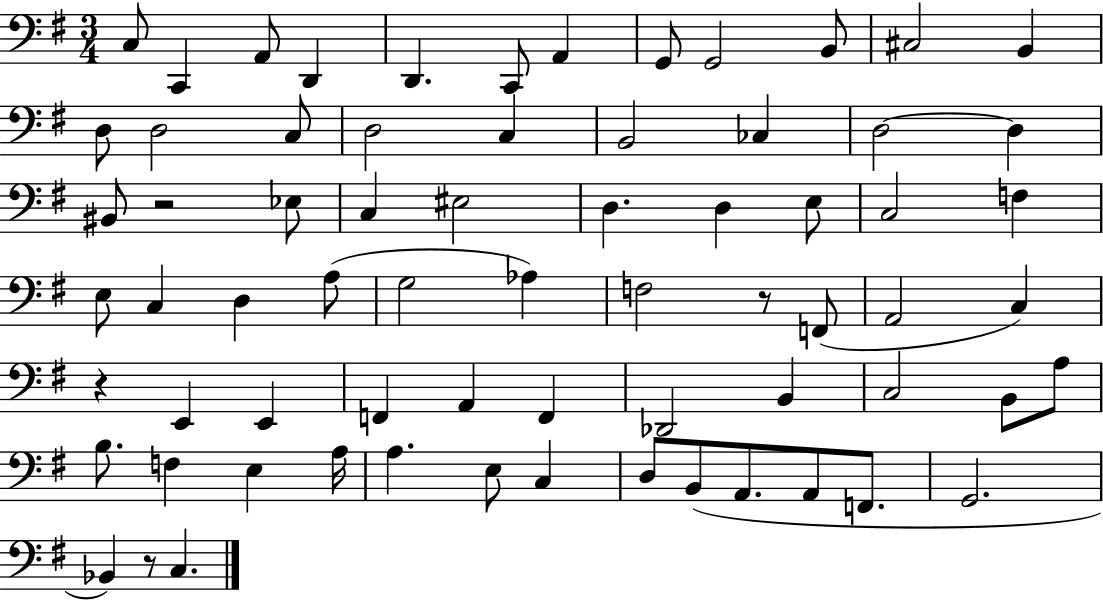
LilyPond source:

{
  \clef bass
  \numericTimeSignature
  \time 3/4
  \key g \major
  c8 c,4 a,8 d,4 | d,4. c,8 a,4 | g,8 g,2 b,8 | cis2 b,4 | \break d8 d2 c8 | d2 c4 | b,2 ces4 | d2~ d4 | \break bis,8 r2 ees8 | c4 eis2 | d4. d4 e8 | c2 f4 | \break e8 c4 d4 a8( | g2 aes4) | f2 r8 f,8( | a,2 c4) | \break r4 e,4 e,4 | f,4 a,4 f,4 | des,2 b,4 | c2 b,8 a8 | \break b8. f4 e4 a16 | a4. e8 c4 | d8 b,8( a,8. a,8 f,8. | g,2. | \break bes,4) r8 c4. | \bar "|."
}